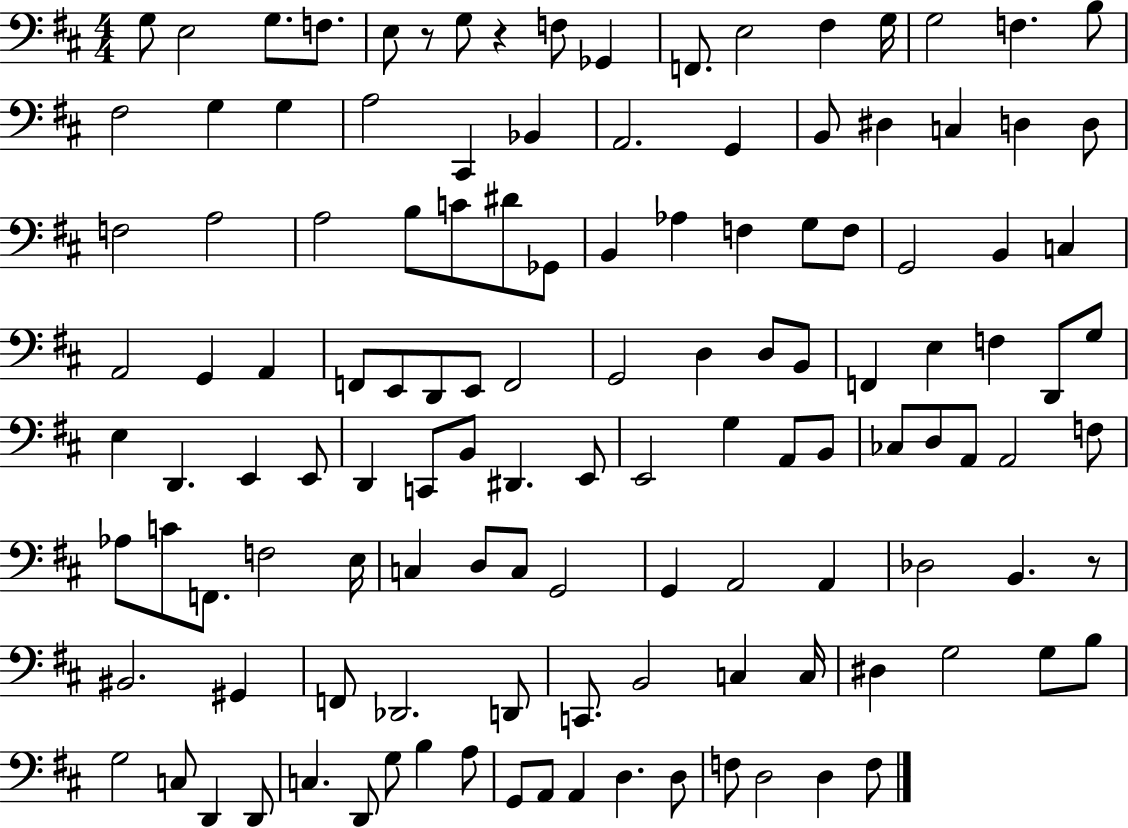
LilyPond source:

{
  \clef bass
  \numericTimeSignature
  \time 4/4
  \key d \major
  g8 e2 g8. f8. | e8 r8 g8 r4 f8 ges,4 | f,8. e2 fis4 g16 | g2 f4. b8 | \break fis2 g4 g4 | a2 cis,4 bes,4 | a,2. g,4 | b,8 dis4 c4 d4 d8 | \break f2 a2 | a2 b8 c'8 dis'8 ges,8 | b,4 aes4 f4 g8 f8 | g,2 b,4 c4 | \break a,2 g,4 a,4 | f,8 e,8 d,8 e,8 f,2 | g,2 d4 d8 b,8 | f,4 e4 f4 d,8 g8 | \break e4 d,4. e,4 e,8 | d,4 c,8 b,8 dis,4. e,8 | e,2 g4 a,8 b,8 | ces8 d8 a,8 a,2 f8 | \break aes8 c'8 f,8. f2 e16 | c4 d8 c8 g,2 | g,4 a,2 a,4 | des2 b,4. r8 | \break bis,2. gis,4 | f,8 des,2. d,8 | c,8. b,2 c4 c16 | dis4 g2 g8 b8 | \break g2 c8 d,4 d,8 | c4. d,8 g8 b4 a8 | g,8 a,8 a,4 d4. d8 | f8 d2 d4 f8 | \break \bar "|."
}